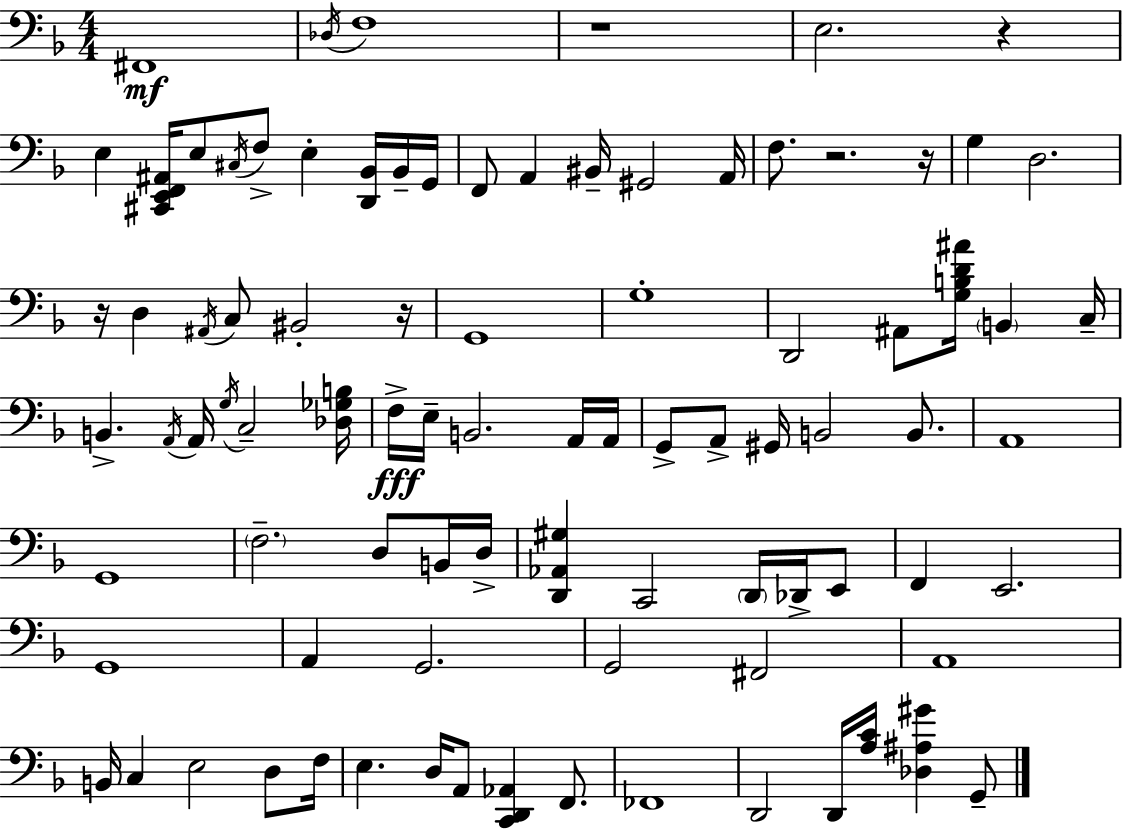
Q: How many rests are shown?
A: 6